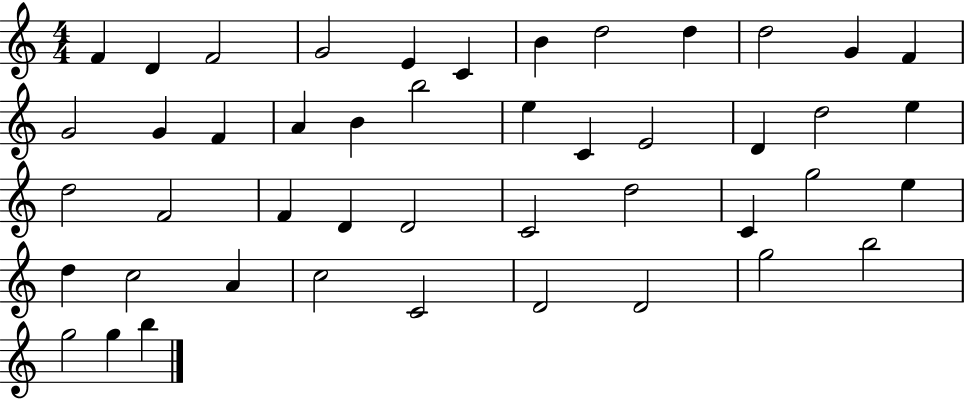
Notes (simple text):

F4/q D4/q F4/h G4/h E4/q C4/q B4/q D5/h D5/q D5/h G4/q F4/q G4/h G4/q F4/q A4/q B4/q B5/h E5/q C4/q E4/h D4/q D5/h E5/q D5/h F4/h F4/q D4/q D4/h C4/h D5/h C4/q G5/h E5/q D5/q C5/h A4/q C5/h C4/h D4/h D4/h G5/h B5/h G5/h G5/q B5/q